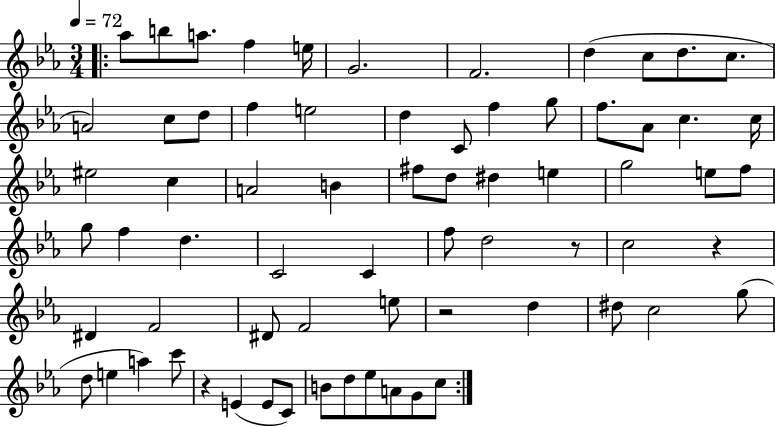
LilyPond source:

{
  \clef treble
  \numericTimeSignature
  \time 3/4
  \key ees \major
  \tempo 4 = 72
  \repeat volta 2 { \bar ".|:" aes''8 b''8 a''8. f''4 e''16 | g'2. | f'2. | d''4( c''8 d''8. c''8. | \break a'2) c''8 d''8 | f''4 e''2 | d''4 c'8 f''4 g''8 | f''8. aes'8 c''4. c''16 | \break eis''2 c''4 | a'2 b'4 | fis''8 d''8 dis''4 e''4 | g''2 e''8 f''8 | \break g''8 f''4 d''4. | c'2 c'4 | f''8 d''2 r8 | c''2 r4 | \break dis'4 f'2 | dis'8 f'2 e''8 | r2 d''4 | dis''8 c''2 g''8( | \break d''8 e''4 a''4) c'''8 | r4 e'4( e'8 c'8) | b'8 d''8 ees''8 a'8 g'8 c''8 | }
}